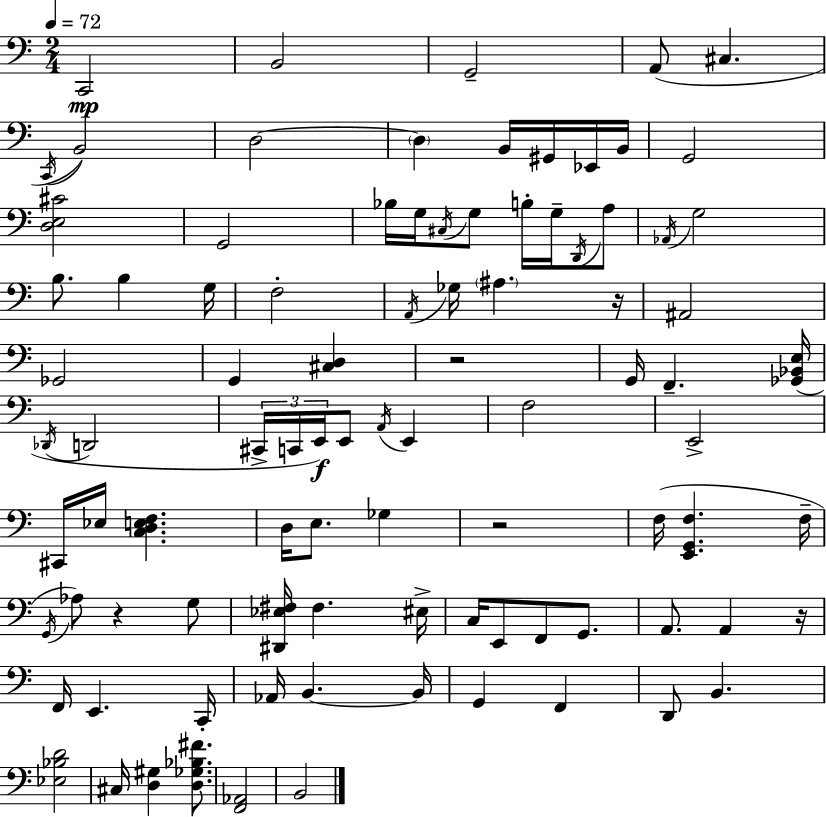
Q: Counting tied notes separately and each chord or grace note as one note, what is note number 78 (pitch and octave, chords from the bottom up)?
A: G2